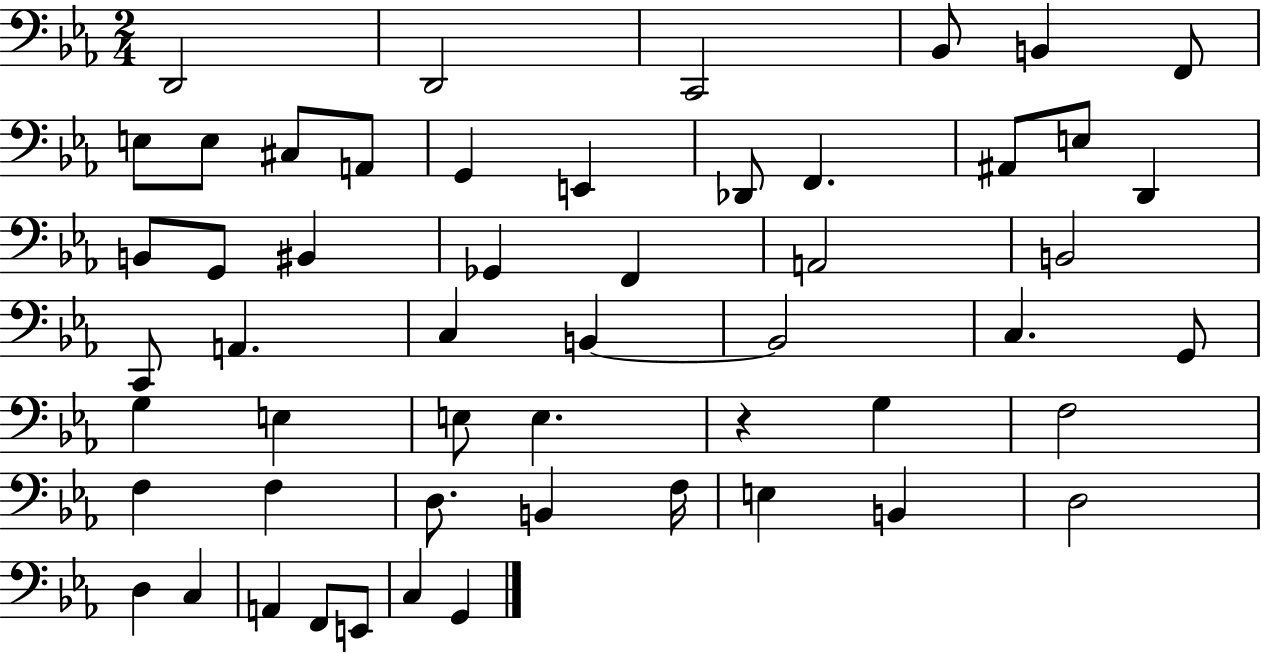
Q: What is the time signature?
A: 2/4